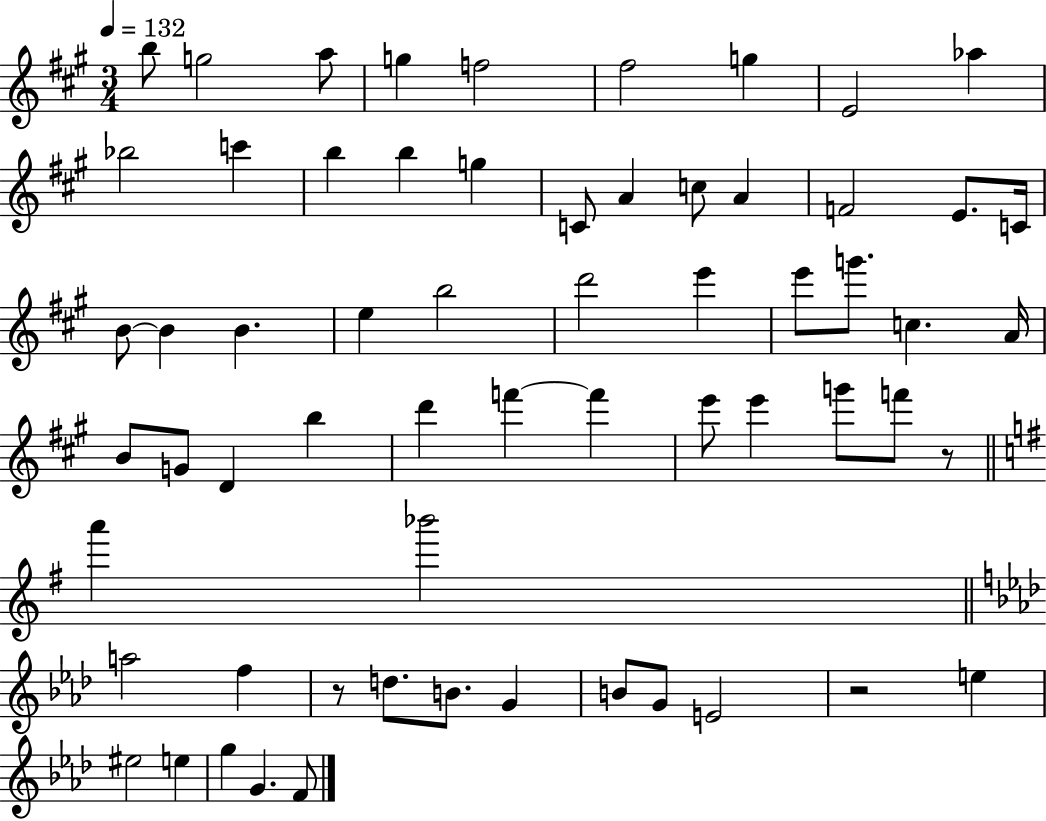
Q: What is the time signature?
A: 3/4